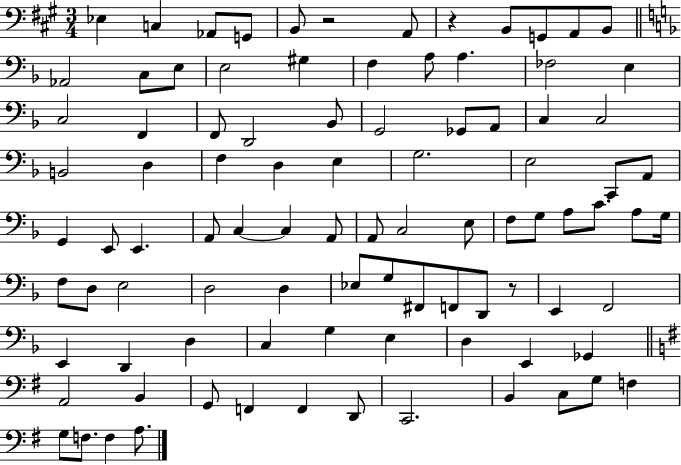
{
  \clef bass
  \numericTimeSignature
  \time 3/4
  \key a \major
  ees4 c4 aes,8 g,8 | b,8 r2 a,8 | r4 b,8 g,8 a,8 b,8 | \bar "||" \break \key f \major aes,2 c8 e8 | e2 gis4 | f4 a8 a4. | fes2 e4 | \break c2 f,4 | f,8 d,2 bes,8 | g,2 ges,8 a,8 | c4 c2 | \break b,2 d4 | f4 d4 e4 | g2. | e2 c,8 a,8 | \break g,4 e,8 e,4. | a,8 c4~ c4 a,8 | a,8 c2 e8 | f8 g8 a8 c'8. a8 g16 | \break f8 d8 e2 | d2 d4 | ees8 g8 fis,8 f,8 d,8 r8 | e,4 f,2 | \break e,4 d,4 d4 | c4 g4 e4 | d4 e,4 ges,4 | \bar "||" \break \key g \major a,2 b,4 | g,8 f,4 f,4 d,8 | c,2. | b,4 c8 g8 f4 | \break g8 f8. f4 a8. | \bar "|."
}